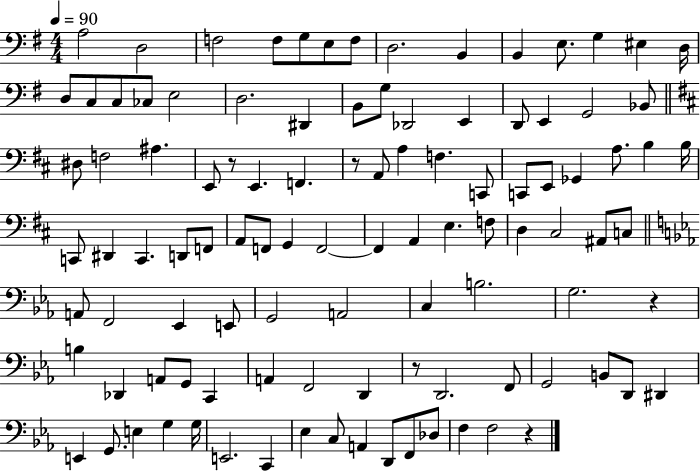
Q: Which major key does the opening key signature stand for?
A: G major